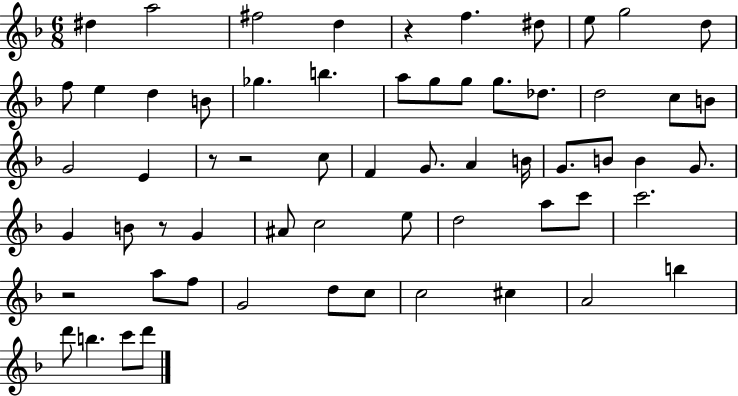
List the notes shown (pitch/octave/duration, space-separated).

D#5/q A5/h F#5/h D5/q R/q F5/q. D#5/e E5/e G5/h D5/e F5/e E5/q D5/q B4/e Gb5/q. B5/q. A5/e G5/e G5/e G5/e. Db5/e. D5/h C5/e B4/e G4/h E4/q R/e R/h C5/e F4/q G4/e. A4/q B4/s G4/e. B4/e B4/q G4/e. G4/q B4/e R/e G4/q A#4/e C5/h E5/e D5/h A5/e C6/e C6/h. R/h A5/e F5/e G4/h D5/e C5/e C5/h C#5/q A4/h B5/q D6/e B5/q. C6/e D6/e